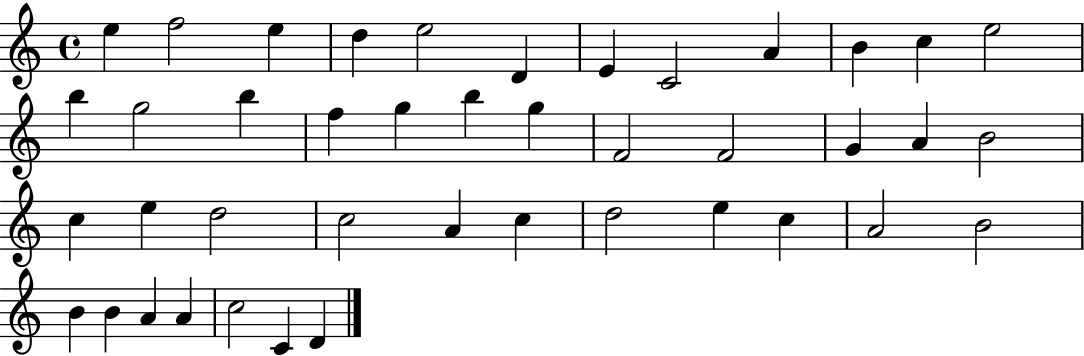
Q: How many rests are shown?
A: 0